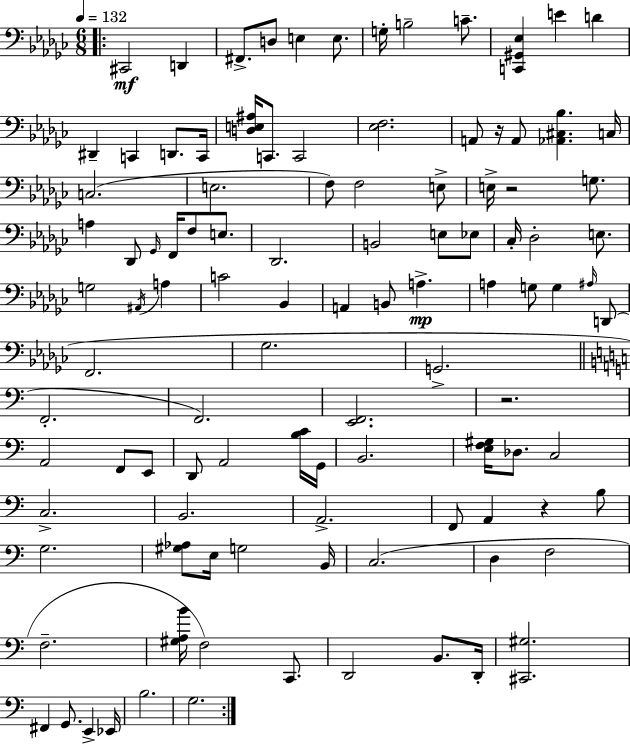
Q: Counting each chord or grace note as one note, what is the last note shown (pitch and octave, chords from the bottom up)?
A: G3